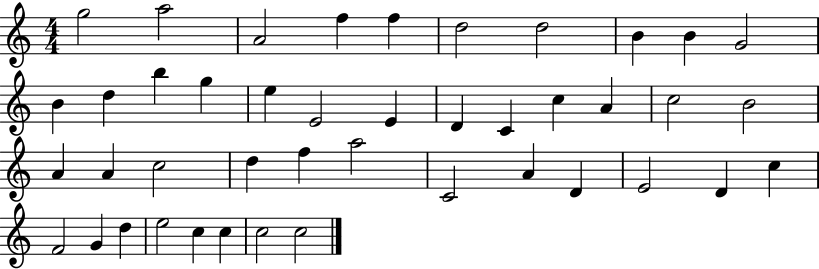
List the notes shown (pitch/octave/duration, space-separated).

G5/h A5/h A4/h F5/q F5/q D5/h D5/h B4/q B4/q G4/h B4/q D5/q B5/q G5/q E5/q E4/h E4/q D4/q C4/q C5/q A4/q C5/h B4/h A4/q A4/q C5/h D5/q F5/q A5/h C4/h A4/q D4/q E4/h D4/q C5/q F4/h G4/q D5/q E5/h C5/q C5/q C5/h C5/h